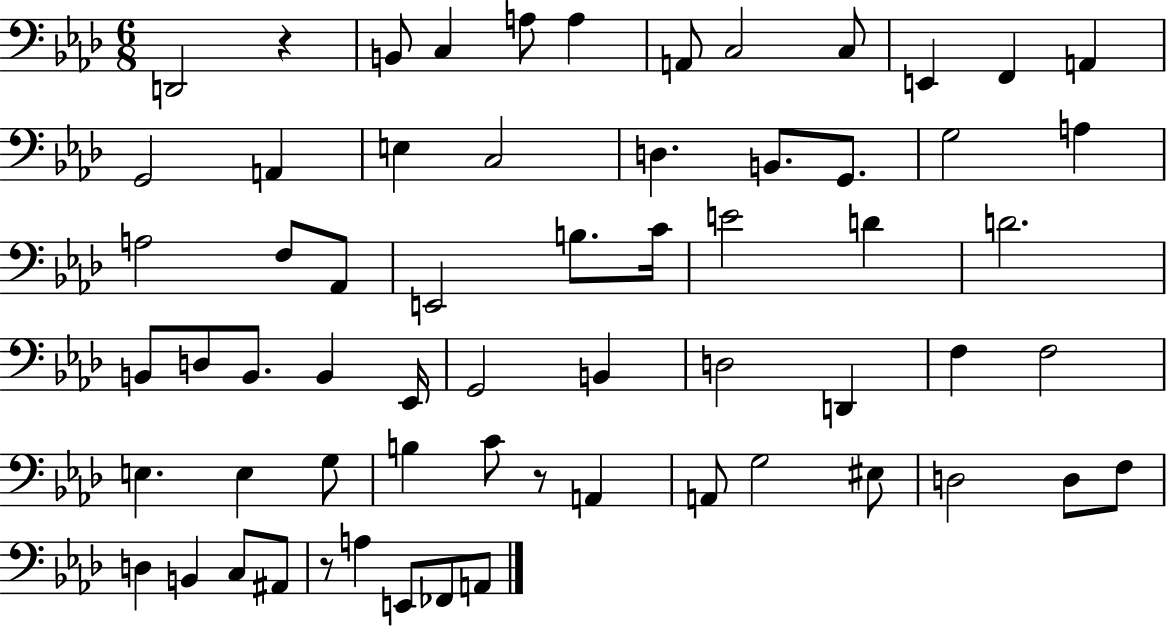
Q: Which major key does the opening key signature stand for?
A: Ab major